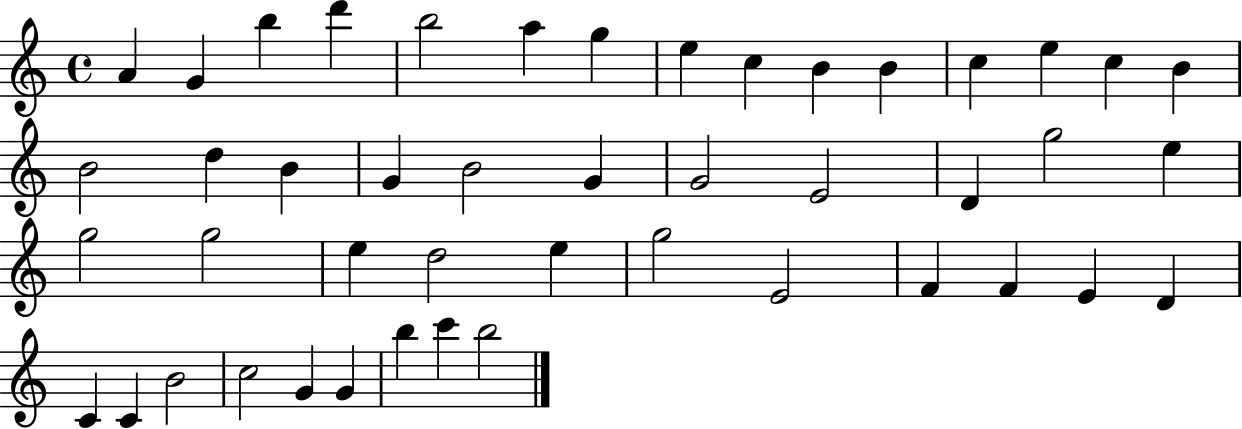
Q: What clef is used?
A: treble